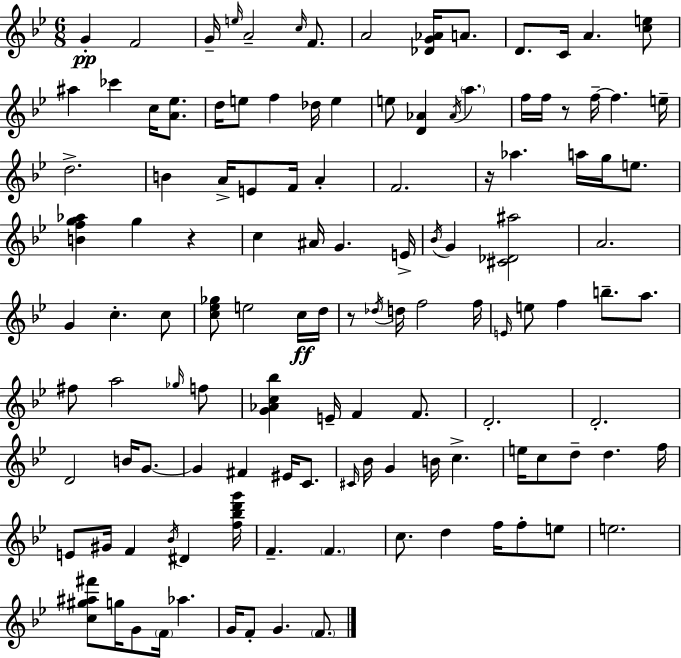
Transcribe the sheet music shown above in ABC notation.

X:1
T:
M:6/8
L:1/8
K:Gm
!pp!.G2 F4 | !tenuto!G/2 {=e/2} !tenuto!A4 {c/2} F3/2 | A4 [_DG_A]/2 =A3/2 | D3/2 C/2 A3 [c=e] |
^a2 _c'2 =c/2 [=Ae]3/2 | d/2 =e f2 _d/2 =e2 | =e [D_A]2 {/_A/2} =a3 | f/2 f/2 z !tenuto!f/2- f3 !tenuto!=e/2 |
!accent!d6 | =B2 !accent!A/2 =E F/2 .A2 | F6 | z/2 _a3 =a/2 g/2 =e3/2 |
[=Bfg_a]2 g2 z2 | c2 ^A/2 G3 !accent!=E/2 | {/B/2} G2 [^C_D^a]4 | A6 |
G2 .c3 c | [ce_g] =e4 !ff!c/2 d/2 | z {/_d/2} =d/2 f4 f/2 | {=E/2} =e f2 !tenuto!=b3/2 a3/2 |
^f a4 {_g/2} =f | [G_Acb]2 !tenuto!=E/2 F2 F3/2 | .D6 | .D6 |
D4 =B/2 G3/2- | G2 ^F2 ^E/2 C3/2 | {^C/2} B/2 G2 =B/2 !accent!=c3 | =e/2 c !tenuto!d d3 f/2 |
=E ^G/2 F2 {/B/2} ^D2 [fb=d'=g']/2 | !tenuto!F3 F3 | c3/2 d2 f/2 .f =e | =e6 |
[c^g^a^f'] =g/2 =G =F/2 _a3 | G/2 .F G3 F3/2 |]